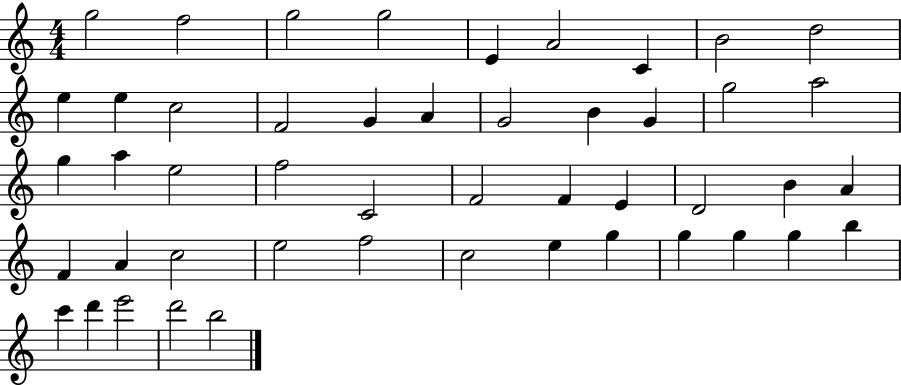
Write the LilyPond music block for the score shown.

{
  \clef treble
  \numericTimeSignature
  \time 4/4
  \key c \major
  g''2 f''2 | g''2 g''2 | e'4 a'2 c'4 | b'2 d''2 | \break e''4 e''4 c''2 | f'2 g'4 a'4 | g'2 b'4 g'4 | g''2 a''2 | \break g''4 a''4 e''2 | f''2 c'2 | f'2 f'4 e'4 | d'2 b'4 a'4 | \break f'4 a'4 c''2 | e''2 f''2 | c''2 e''4 g''4 | g''4 g''4 g''4 b''4 | \break c'''4 d'''4 e'''2 | d'''2 b''2 | \bar "|."
}